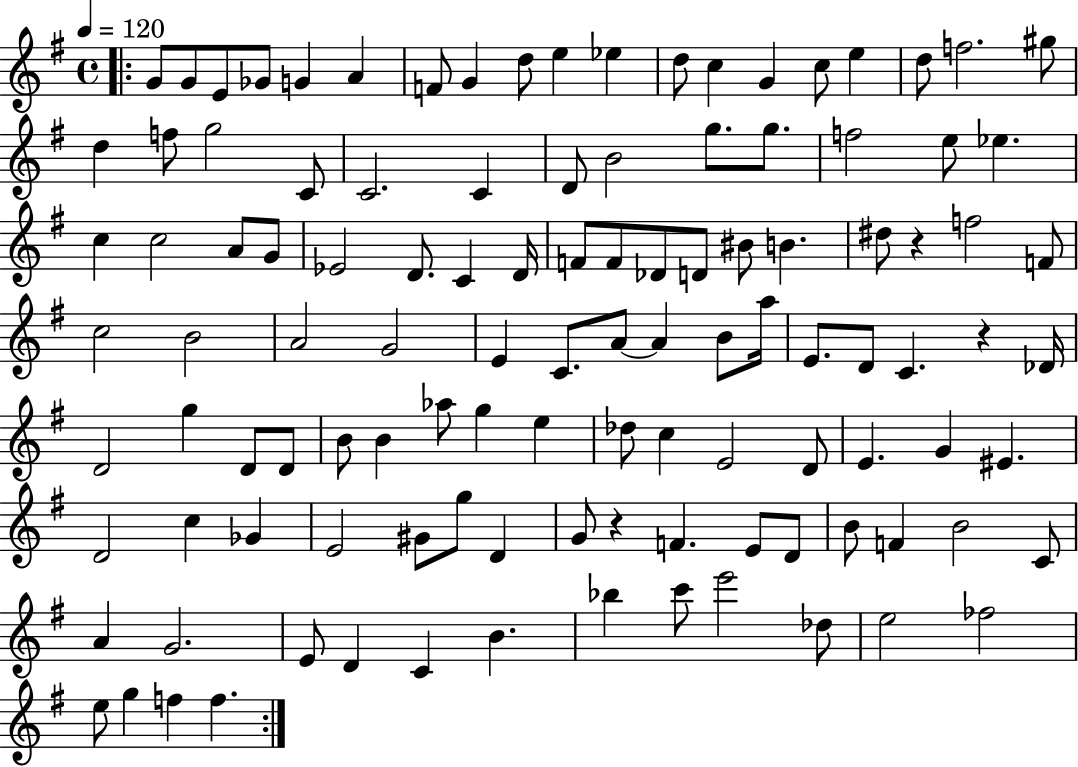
G4/e G4/e E4/e Gb4/e G4/q A4/q F4/e G4/q D5/e E5/q Eb5/q D5/e C5/q G4/q C5/e E5/q D5/e F5/h. G#5/e D5/q F5/e G5/h C4/e C4/h. C4/q D4/e B4/h G5/e. G5/e. F5/h E5/e Eb5/q. C5/q C5/h A4/e G4/e Eb4/h D4/e. C4/q D4/s F4/e F4/e Db4/e D4/e B#4/e B4/q. D#5/e R/q F5/h F4/e C5/h B4/h A4/h G4/h E4/q C4/e. A4/e A4/q B4/e A5/s E4/e. D4/e C4/q. R/q Db4/s D4/h G5/q D4/e D4/e B4/e B4/q Ab5/e G5/q E5/q Db5/e C5/q E4/h D4/e E4/q. G4/q E#4/q. D4/h C5/q Gb4/q E4/h G#4/e G5/e D4/q G4/e R/q F4/q. E4/e D4/e B4/e F4/q B4/h C4/e A4/q G4/h. E4/e D4/q C4/q B4/q. Bb5/q C6/e E6/h Db5/e E5/h Fb5/h E5/e G5/q F5/q F5/q.